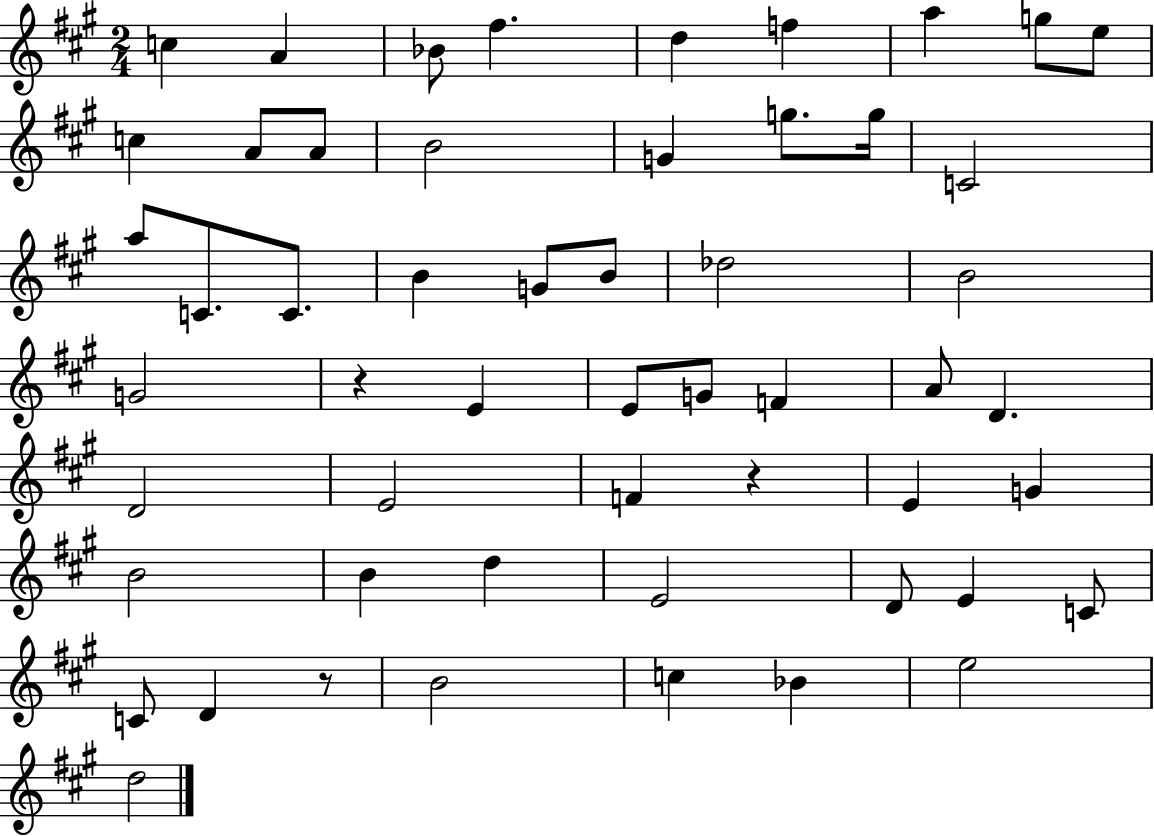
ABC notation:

X:1
T:
M:2/4
L:1/8
K:A
=c2 A2 | _B f3 | d2 =f2 | a2 =g e |
=c2 A A | B4 | =G2 =g3/2 =g/2 | =C4 |
a =C3/2 =C3/2 | B2 =G B | _d4 | B4 |
=G4 | z2 E2 | E =G =F2 | A D3 |
D4 | E4 | =F2 z2 | E2 =G2 |
B4 | B2 d2 | E4 | D E2 =C |
=C D2 z | B4 | =c2 _B2 | e4 |
d4 |]